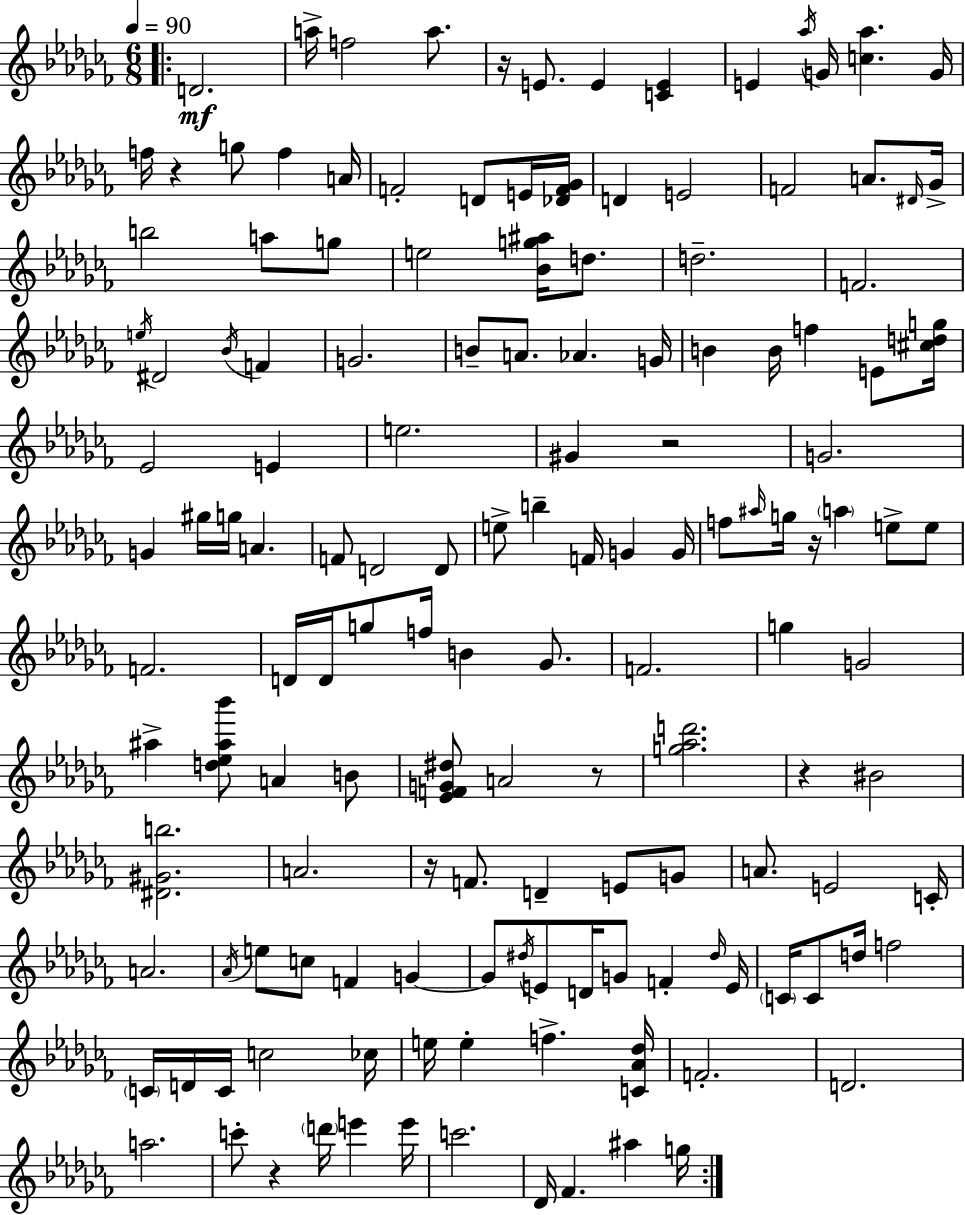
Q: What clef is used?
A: treble